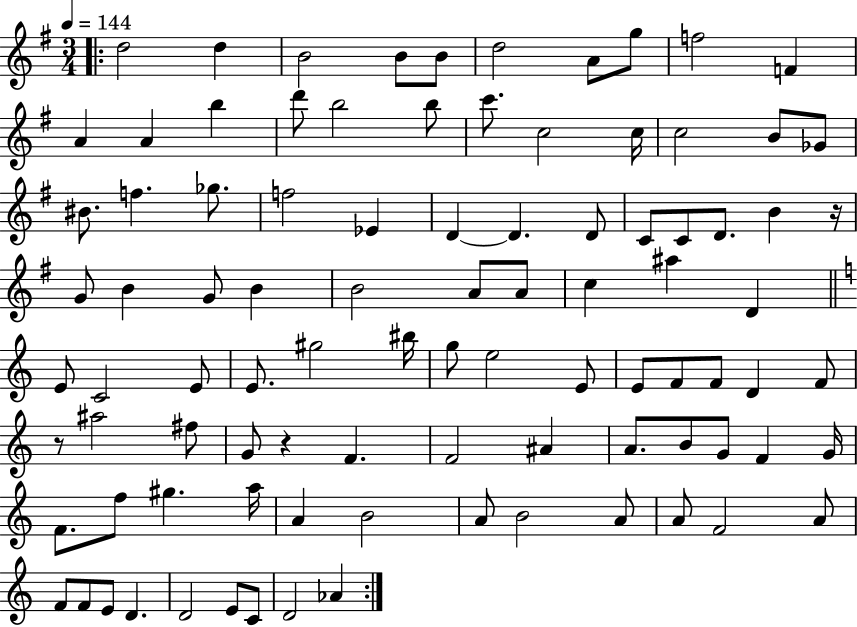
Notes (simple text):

D5/h D5/q B4/h B4/e B4/e D5/h A4/e G5/e F5/h F4/q A4/q A4/q B5/q D6/e B5/h B5/e C6/e. C5/h C5/s C5/h B4/e Gb4/e B#4/e. F5/q. Gb5/e. F5/h Eb4/q D4/q D4/q. D4/e C4/e C4/e D4/e. B4/q R/s G4/e B4/q G4/e B4/q B4/h A4/e A4/e C5/q A#5/q D4/q E4/e C4/h E4/e E4/e. G#5/h B#5/s G5/e E5/h E4/e E4/e F4/e F4/e D4/q F4/e R/e A#5/h F#5/e G4/e R/q F4/q. F4/h A#4/q A4/e. B4/e G4/e F4/q G4/s F4/e. F5/e G#5/q. A5/s A4/q B4/h A4/e B4/h A4/e A4/e F4/h A4/e F4/e F4/e E4/e D4/q. D4/h E4/e C4/e D4/h Ab4/q